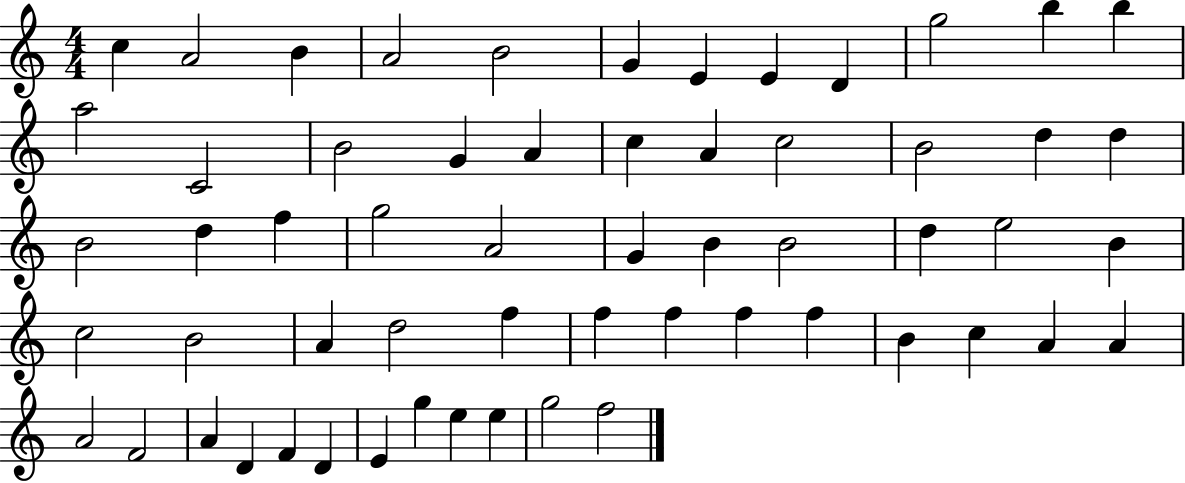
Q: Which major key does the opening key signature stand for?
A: C major